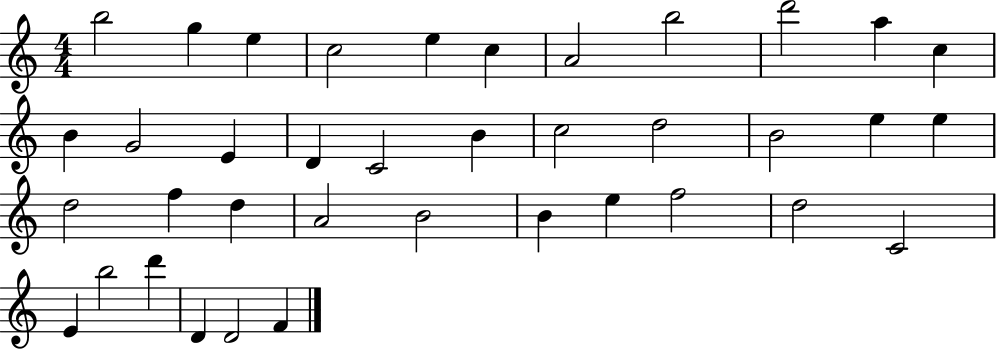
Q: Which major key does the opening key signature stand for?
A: C major